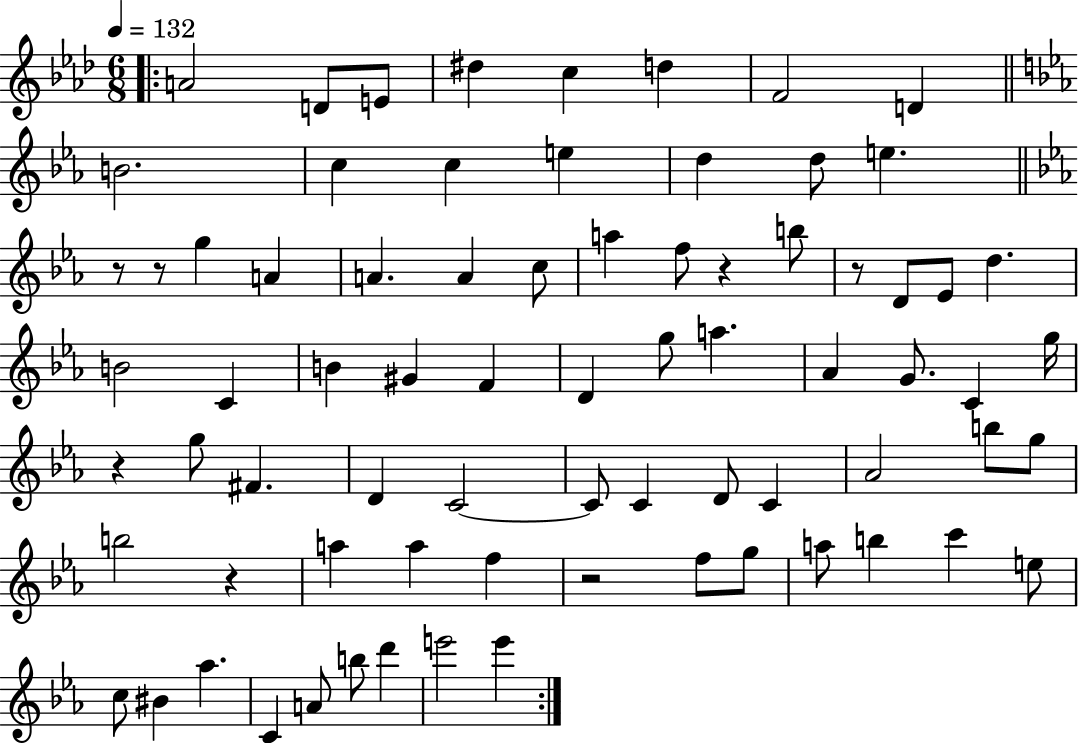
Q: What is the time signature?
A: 6/8